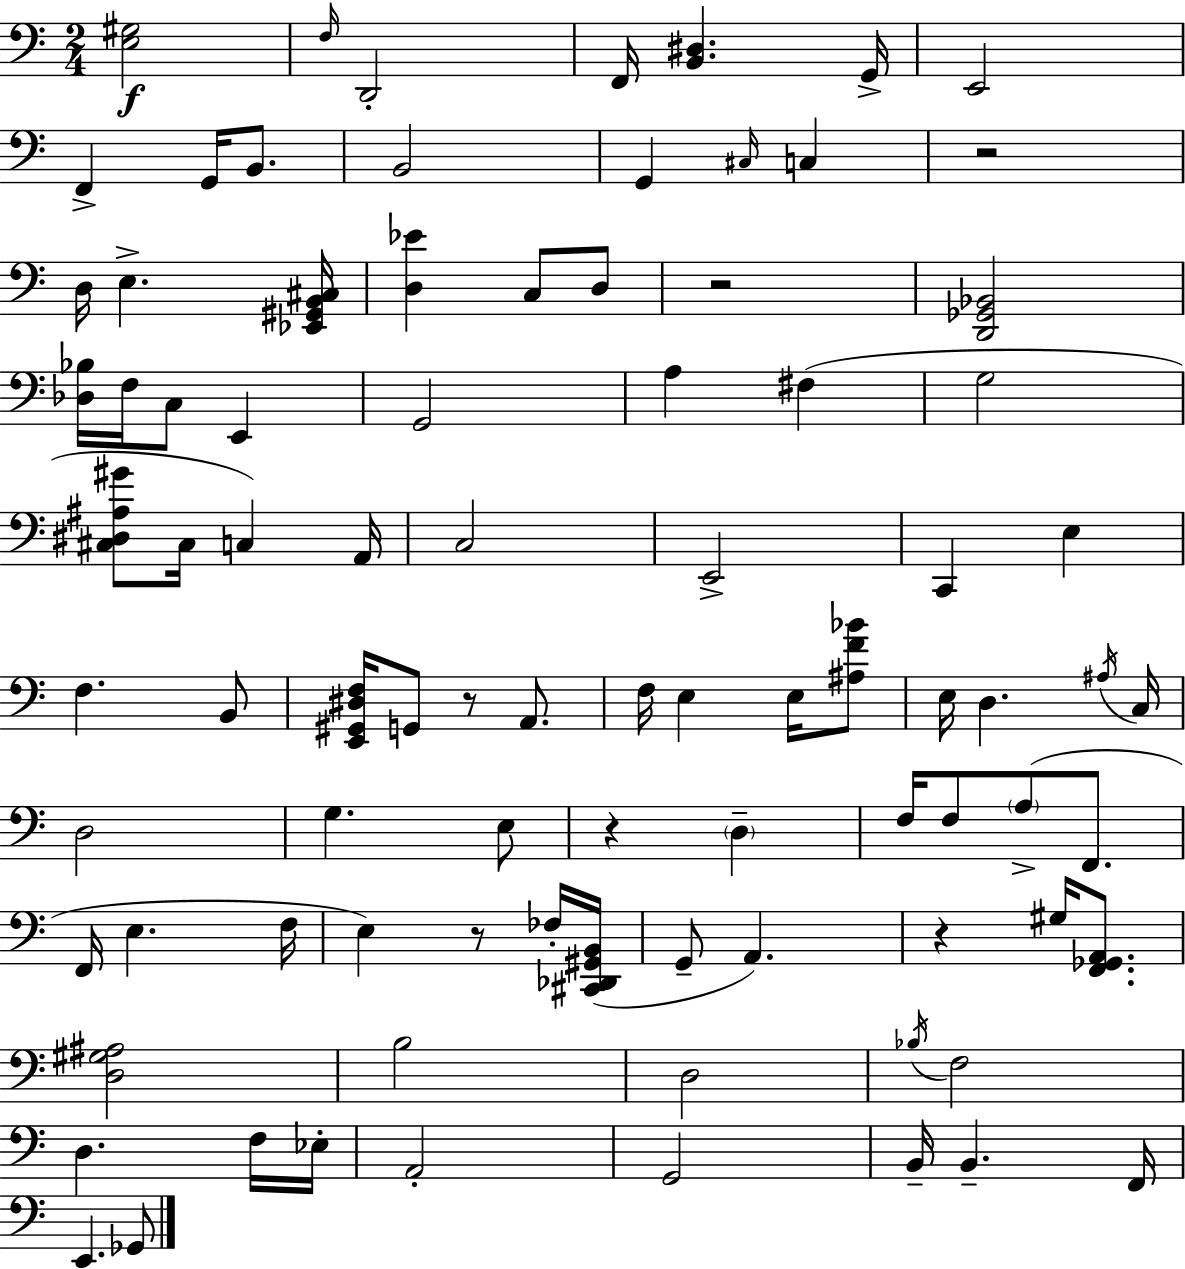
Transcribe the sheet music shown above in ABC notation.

X:1
T:
M:2/4
L:1/8
K:Am clef=bass
!f![E,^G,]4 | {F,/2} .D,,4 | F,,/2 [B,,^D,]3 !accent!G,,/2 | E,,4 |
!accent!F,,2 G,,/2 B,,3/2 | B,,4 | G,,2 {^C,/2} =C,2 | z4 |
D,/2 !accent!E,3 [_E,,^G,,B,,^C,]/2 | [D,_E]2 C, D, | z4 | [D,,_G,,_B,,]4 |
[_D,_B,]/2 F,/2 C, E,,2 | G,,4 | A,2 (^F,2 | G,4 |
[^C,^D,^A,^G] ^C,/2 =C,2) =A,,/2 | C,4 | !accent!E,,4 | C,,2 E,2 |
F,3 B,, | [E,,^G,,^D,F,]/2 =G,, z A,,3/2 | F,/2 E,2 E,/2 [^A,F_B] | E,/2 D,3 {/^A,/2} C,/2 |
D,4 | G,3 E, | z2 !tenuto!D,2 | F,/2 F, (!accent!A, F,,3/2 |
F,,/2 E,3 F,/2 | E,2) z ._F,/2 ([^C,,_D,,^G,,B,,]/2 | !tenuto!G,, A,,3) | z2 ^G,/2 [F,,_G,,A,,]3/2 |
[D,^G,^A,]4 | B,4 | D,4 | {/_B,/2} F,4 |
D,3 F,/2 ._E,/2 | .A,,4 | G,,4 | !tenuto!B,,/2 !tenuto!B,,3 F,,/2 |
E,,3 _G,, |]